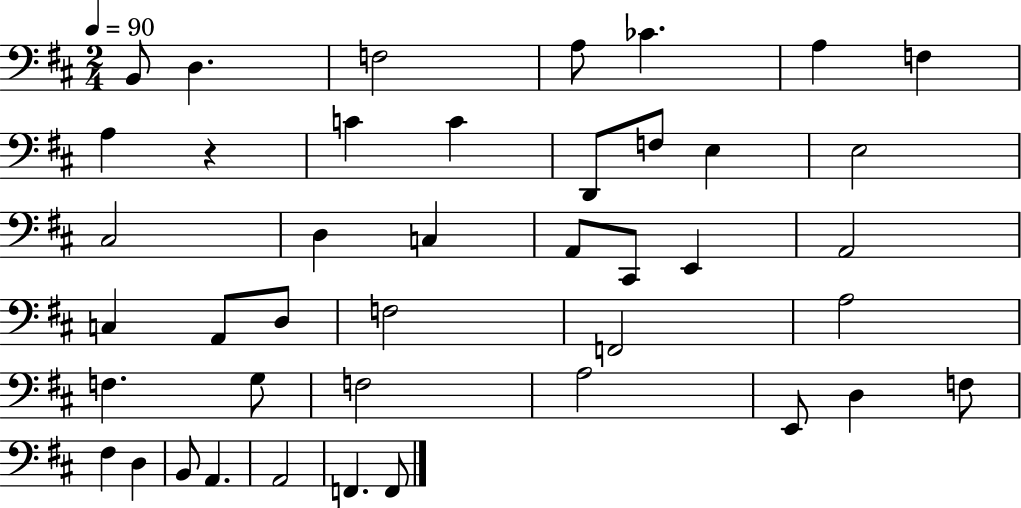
B2/e D3/q. F3/h A3/e Cb4/q. A3/q F3/q A3/q R/q C4/q C4/q D2/e F3/e E3/q E3/h C#3/h D3/q C3/q A2/e C#2/e E2/q A2/h C3/q A2/e D3/e F3/h F2/h A3/h F3/q. G3/e F3/h A3/h E2/e D3/q F3/e F#3/q D3/q B2/e A2/q. A2/h F2/q. F2/e